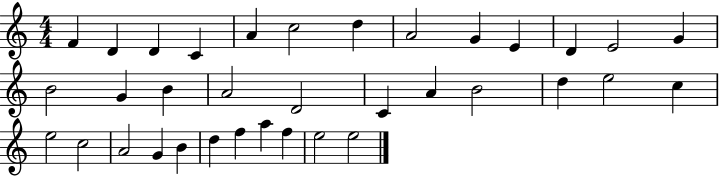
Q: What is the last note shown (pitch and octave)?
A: E5